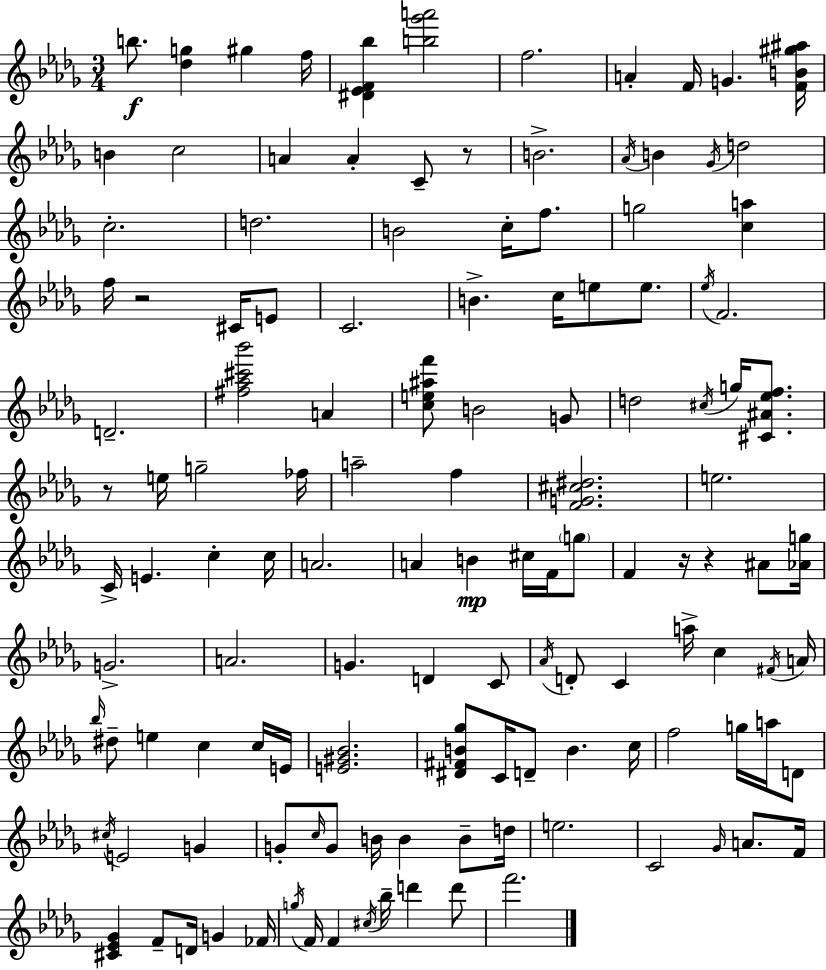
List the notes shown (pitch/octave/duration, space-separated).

B5/e. [Db5,G5]/q G#5/q F5/s [D#4,Eb4,F4,Bb5]/q [B5,Gb6,A6]/h F5/h. A4/q F4/s G4/q. [F4,B4,G#5,A#5]/s B4/q C5/h A4/q A4/q C4/e R/e B4/h. {Ab4/s} B4/q {Gb4/s} D5/h C5/h. D5/h. B4/h C5/s F5/e. G5/h [C5,A5]/q F5/s R/h C#4/s E4/e C4/h. B4/q. C5/s E5/e E5/e. {Eb5/s} F4/h. D4/h. [F#5,Ab5,C#6,Bb6]/h A4/q [C5,E5,A#5,F6]/e B4/h G4/e D5/h {C#5/s} G5/s [C#4,A#4,Eb5,F5]/e. R/e E5/s G5/h Fb5/s A5/h F5/q [F4,G4,C#5,D#5]/h. E5/h. C4/s E4/q. C5/q C5/s A4/h. A4/q B4/q C#5/s F4/s G5/e F4/q R/s R/q A#4/e [Ab4,G5]/s G4/h. A4/h. G4/q. D4/q C4/e {Ab4/s} D4/e C4/q A5/s C5/q {F#4/s} A4/s {Bb5/s} D#5/e E5/q C5/q C5/s E4/s [E4,G#4,Bb4]/h. [D#4,F#4,B4,Gb5]/e C4/s D4/e B4/q. C5/s F5/h G5/s A5/s D4/e {C#5/s} E4/h G4/q G4/e {C5/s} G4/e B4/s B4/q B4/e D5/s E5/h. C4/h {Gb4/s} A4/e. F4/s [C#4,Eb4,Gb4]/q F4/e D4/s G4/q Fb4/s {G5/s} F4/s F4/q {C#5/s} Bb5/s D6/q D6/e F6/h.